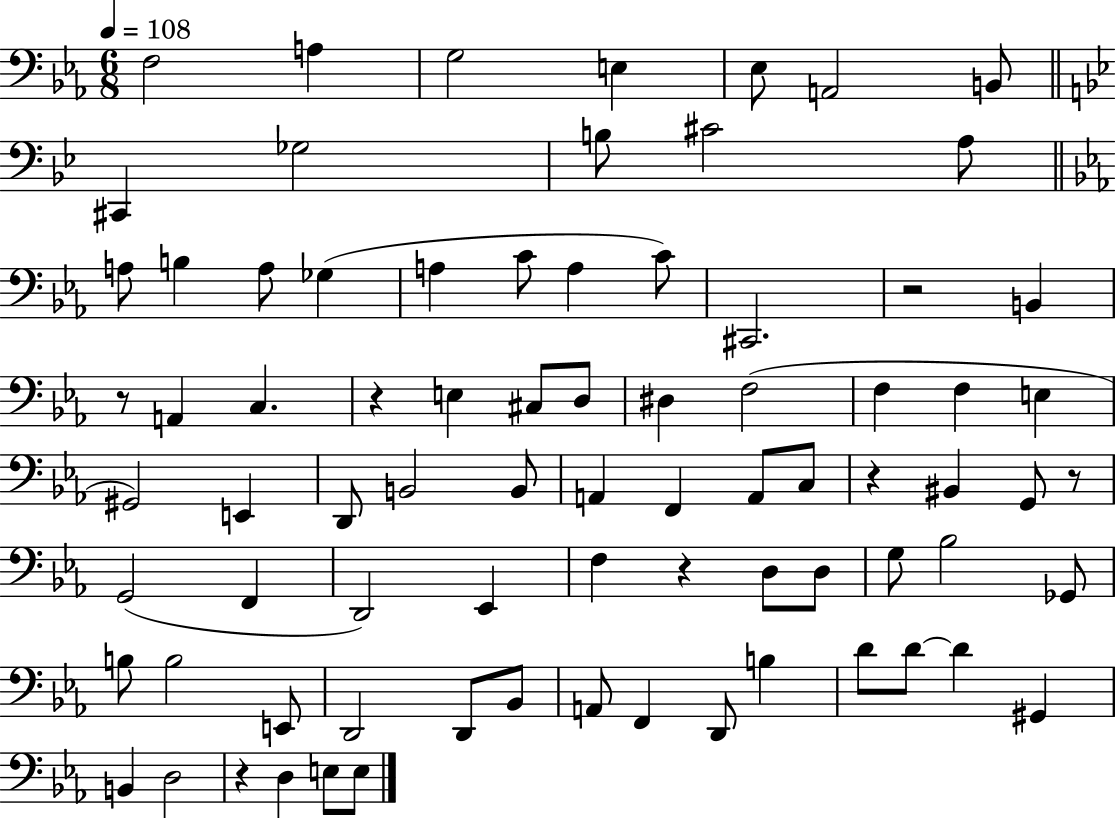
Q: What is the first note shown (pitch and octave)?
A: F3